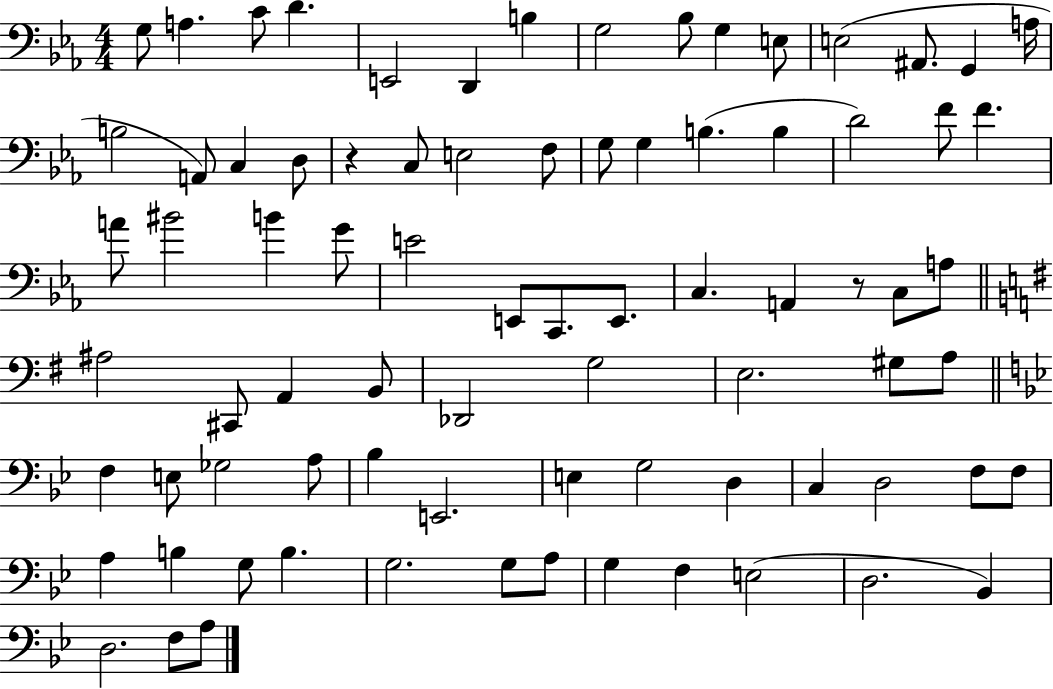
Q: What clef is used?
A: bass